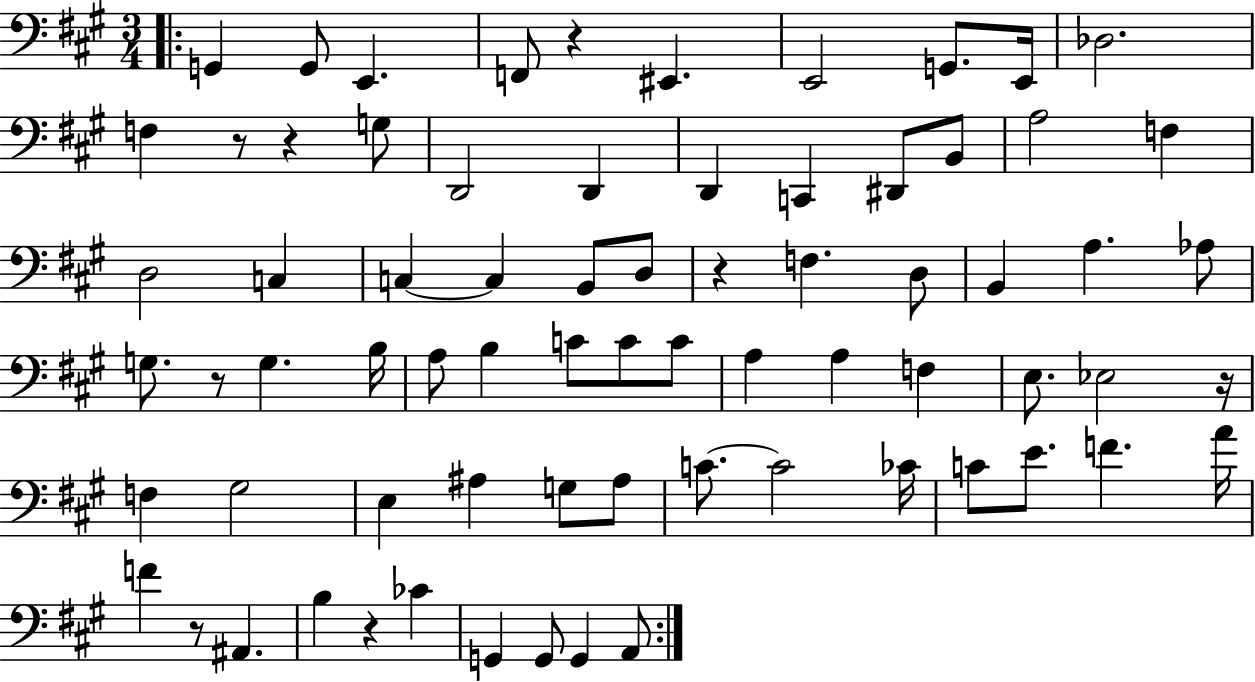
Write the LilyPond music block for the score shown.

{
  \clef bass
  \numericTimeSignature
  \time 3/4
  \key a \major
  \repeat volta 2 { \bar ".|:" g,4 g,8 e,4. | f,8 r4 eis,4. | e,2 g,8. e,16 | des2. | \break f4 r8 r4 g8 | d,2 d,4 | d,4 c,4 dis,8 b,8 | a2 f4 | \break d2 c4 | c4~ c4 b,8 d8 | r4 f4. d8 | b,4 a4. aes8 | \break g8. r8 g4. b16 | a8 b4 c'8 c'8 c'8 | a4 a4 f4 | e8. ees2 r16 | \break f4 gis2 | e4 ais4 g8 ais8 | c'8.~ c'2 ces'16 | c'8 e'8. f'4. a'16 | \break f'4 r8 ais,4. | b4 r4 ces'4 | g,4 g,8 g,4 a,8 | }
}